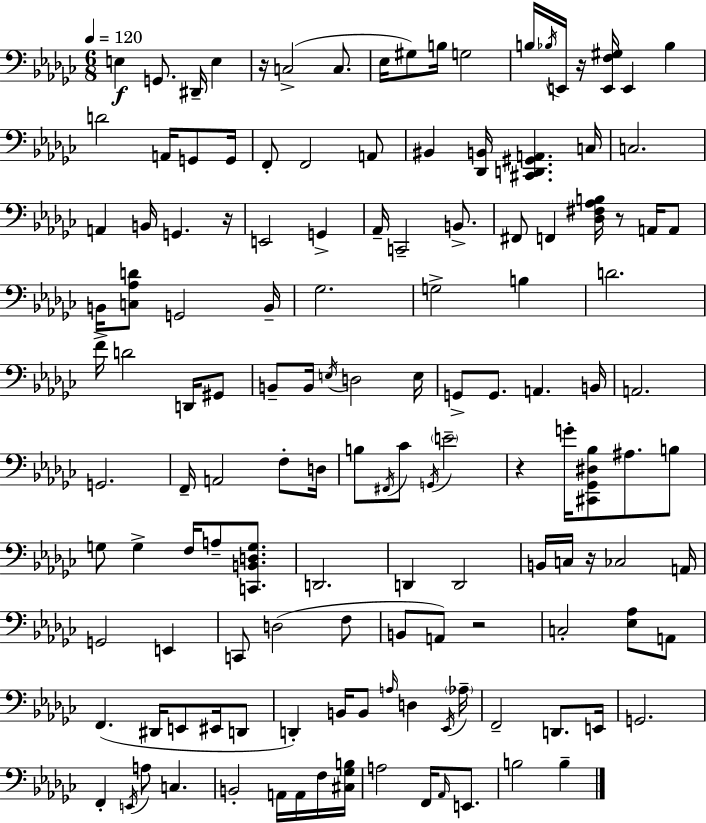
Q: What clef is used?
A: bass